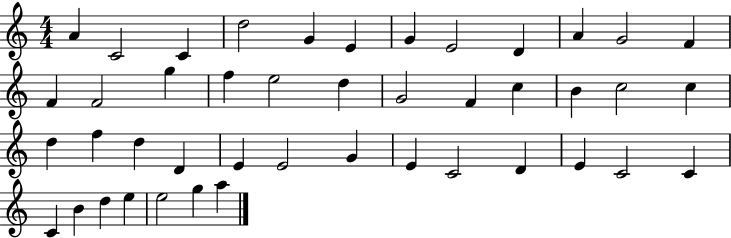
X:1
T:
M:4/4
L:1/8
K:C
A2 C4 C2 | d4 G2 E2 | G2 E4 D2 | A2 G4 F2 |
F2 F4 g2 | f2 e4 d2 | G4 F2 c2 | B2 c4 c2 |
d2 f2 d2 D2 | E2 E4 G2 | E2 C4 D2 | E2 C4 C2 |
C2 B2 d2 e2 | e4 g2 a2 |]